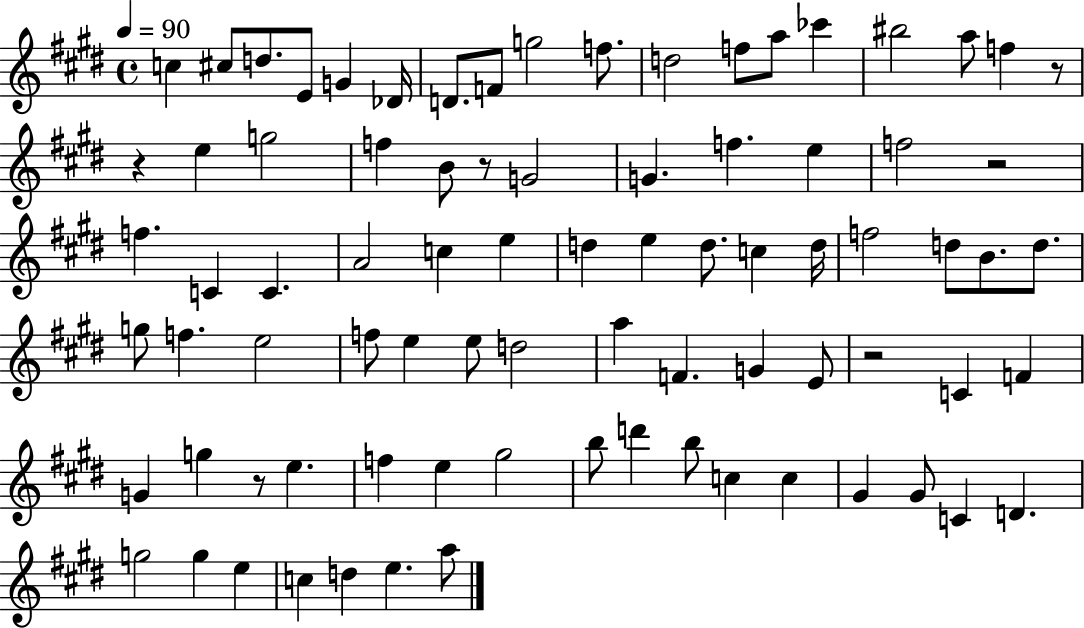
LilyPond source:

{
  \clef treble
  \time 4/4
  \defaultTimeSignature
  \key e \major
  \tempo 4 = 90
  c''4 cis''8 d''8. e'8 g'4 des'16 | d'8. f'8 g''2 f''8. | d''2 f''8 a''8 ces'''4 | bis''2 a''8 f''4 r8 | \break r4 e''4 g''2 | f''4 b'8 r8 g'2 | g'4. f''4. e''4 | f''2 r2 | \break f''4. c'4 c'4. | a'2 c''4 e''4 | d''4 e''4 d''8. c''4 d''16 | f''2 d''8 b'8. d''8. | \break g''8 f''4. e''2 | f''8 e''4 e''8 d''2 | a''4 f'4. g'4 e'8 | r2 c'4 f'4 | \break g'4 g''4 r8 e''4. | f''4 e''4 gis''2 | b''8 d'''4 b''8 c''4 c''4 | gis'4 gis'8 c'4 d'4. | \break g''2 g''4 e''4 | c''4 d''4 e''4. a''8 | \bar "|."
}